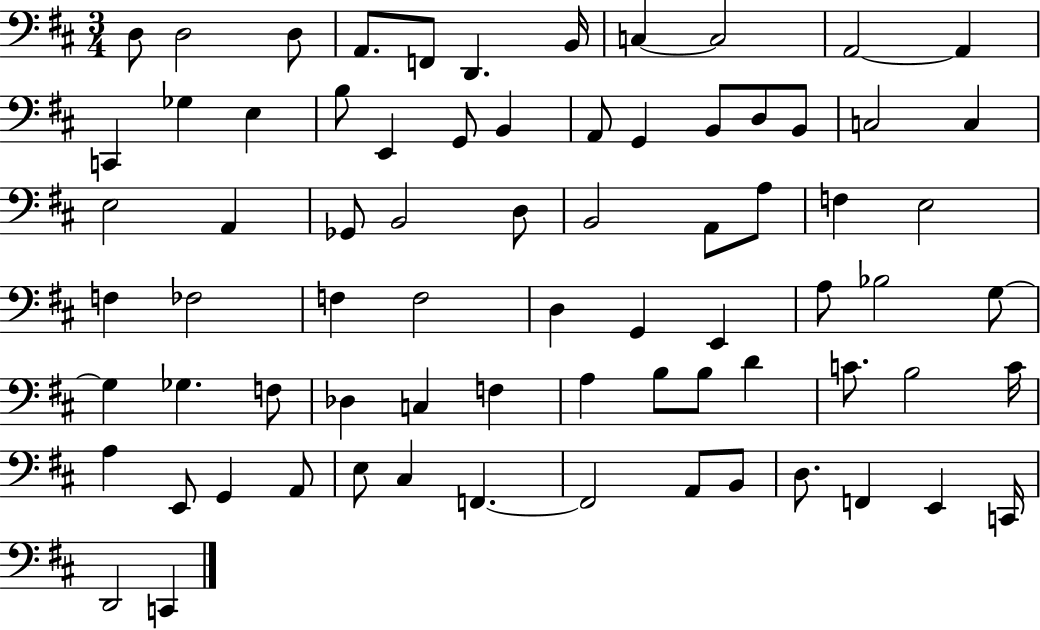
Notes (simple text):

D3/e D3/h D3/e A2/e. F2/e D2/q. B2/s C3/q C3/h A2/h A2/q C2/q Gb3/q E3/q B3/e E2/q G2/e B2/q A2/e G2/q B2/e D3/e B2/e C3/h C3/q E3/h A2/q Gb2/e B2/h D3/e B2/h A2/e A3/e F3/q E3/h F3/q Fb3/h F3/q F3/h D3/q G2/q E2/q A3/e Bb3/h G3/e G3/q Gb3/q. F3/e Db3/q C3/q F3/q A3/q B3/e B3/e D4/q C4/e. B3/h C4/s A3/q E2/e G2/q A2/e E3/e C#3/q F2/q. F2/h A2/e B2/e D3/e. F2/q E2/q C2/s D2/h C2/q